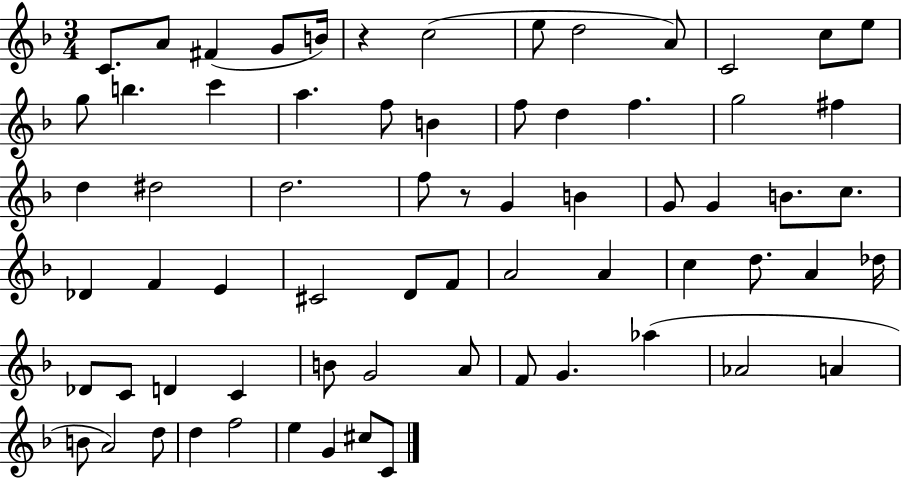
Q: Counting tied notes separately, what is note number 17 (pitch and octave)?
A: F5